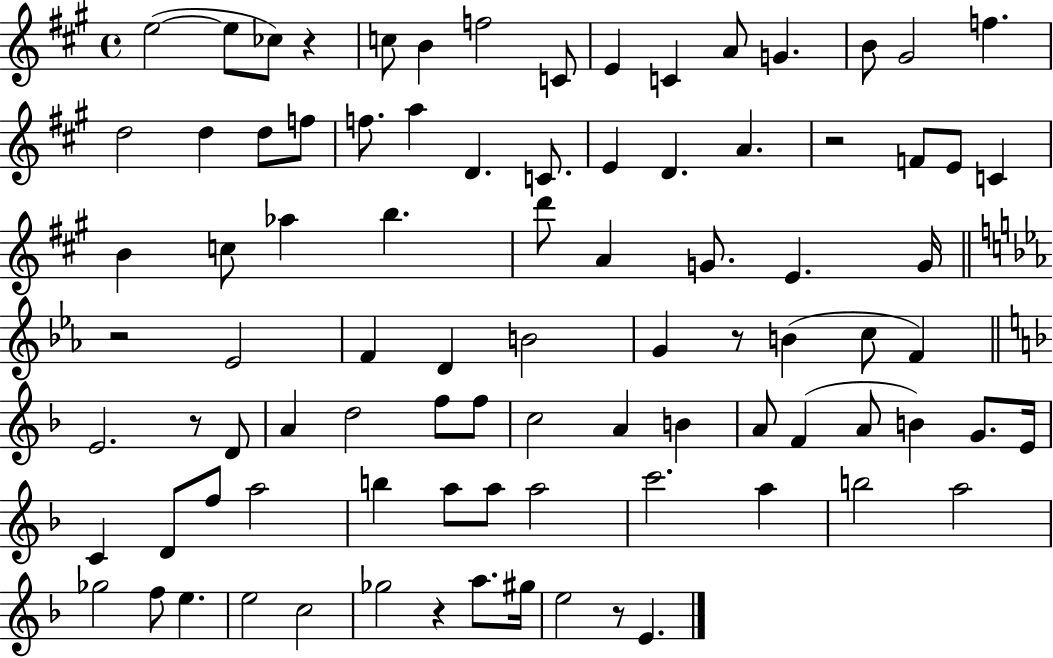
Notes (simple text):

E5/h E5/e Cb5/e R/q C5/e B4/q F5/h C4/e E4/q C4/q A4/e G4/q. B4/e G#4/h F5/q. D5/h D5/q D5/e F5/e F5/e. A5/q D4/q. C4/e. E4/q D4/q. A4/q. R/h F4/e E4/e C4/q B4/q C5/e Ab5/q B5/q. D6/e A4/q G4/e. E4/q. G4/s R/h Eb4/h F4/q D4/q B4/h G4/q R/e B4/q C5/e F4/q E4/h. R/e D4/e A4/q D5/h F5/e F5/e C5/h A4/q B4/q A4/e F4/q A4/e B4/q G4/e. E4/s C4/q D4/e F5/e A5/h B5/q A5/e A5/e A5/h C6/h. A5/q B5/h A5/h Gb5/h F5/e E5/q. E5/h C5/h Gb5/h R/q A5/e. G#5/s E5/h R/e E4/q.